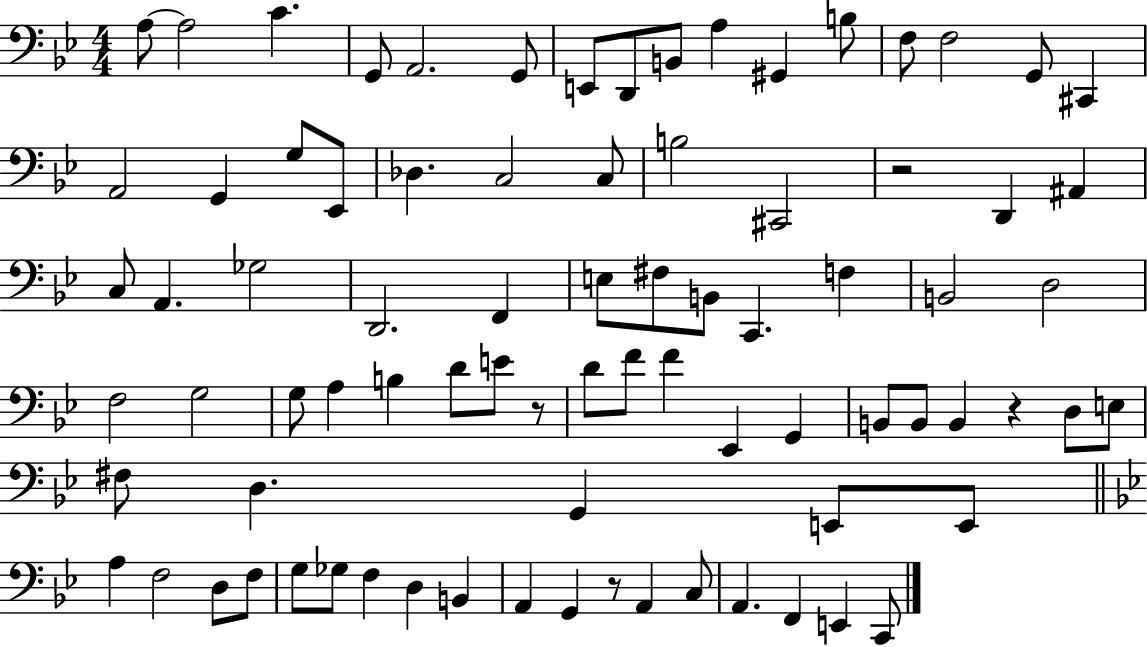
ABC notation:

X:1
T:
M:4/4
L:1/8
K:Bb clef=bass
A,- A,4 C3 | G,, A,,6 G,, | =E,, D,, =B,, A,2 ^G,,2 =B, | F, F,4 G,, ^C,,2 |
A,,4 G,,2 G, E,, | _D,3 C,4 C, | =B,4 ^C,,4 | z4 D,,2 ^A,,2 |
C, A,,3 _G,4 | D,,6 F,,2 | =E, ^F, =B,, C,,3 =F,2 | =B,,4 D,4 |
F,4 G,4 | G, A,2 =B,2 D =E z | D F F2 E,,2 G,,2 | =B,, =B,, =B,,2 z2 D, =E, |
^F, D,3 G,,2 =E,, =E,, ||
K:Bb clef=bass
A,2 F,4 D, F, | G, _G, F,2 D,2 =B,,2 | A,,2 G,,2 z A,,2 C, | A,,3 F,,2 =E,,2 C,, |]